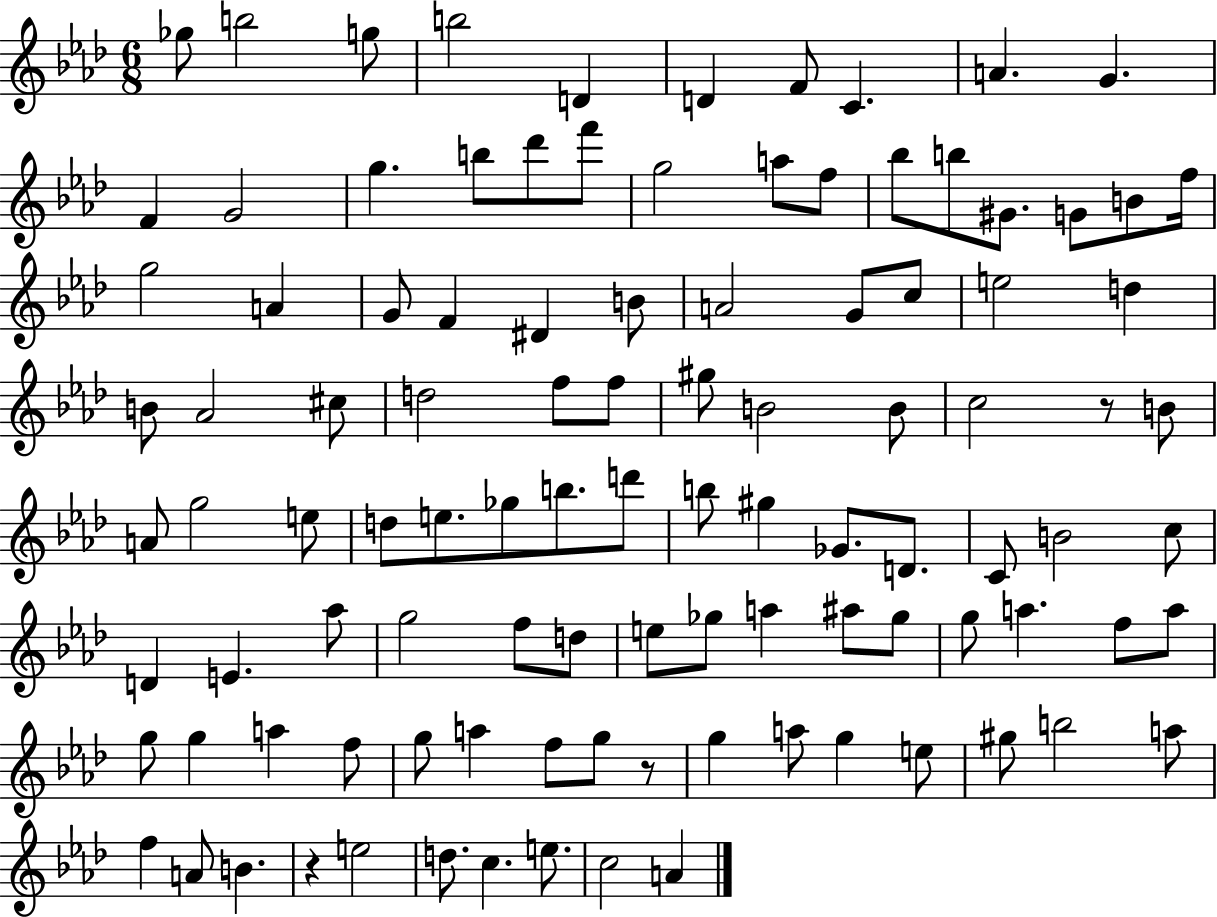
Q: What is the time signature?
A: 6/8